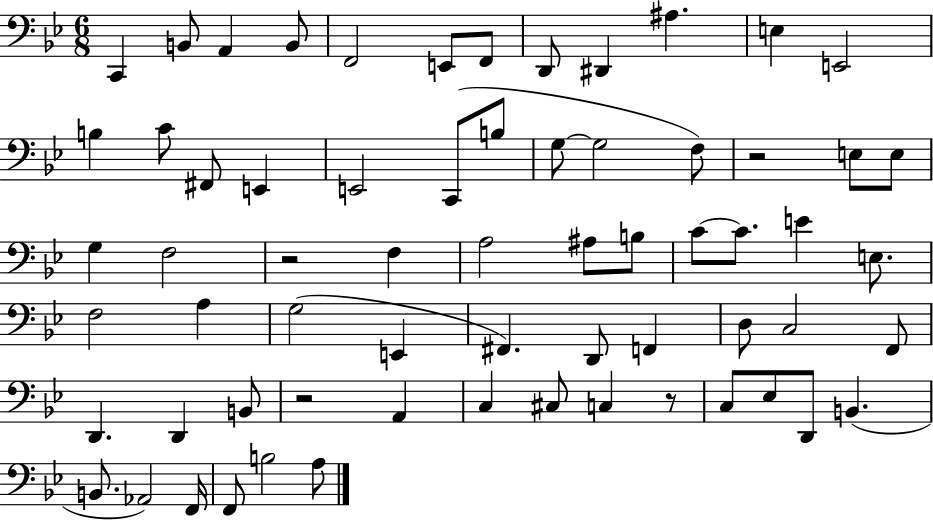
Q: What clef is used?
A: bass